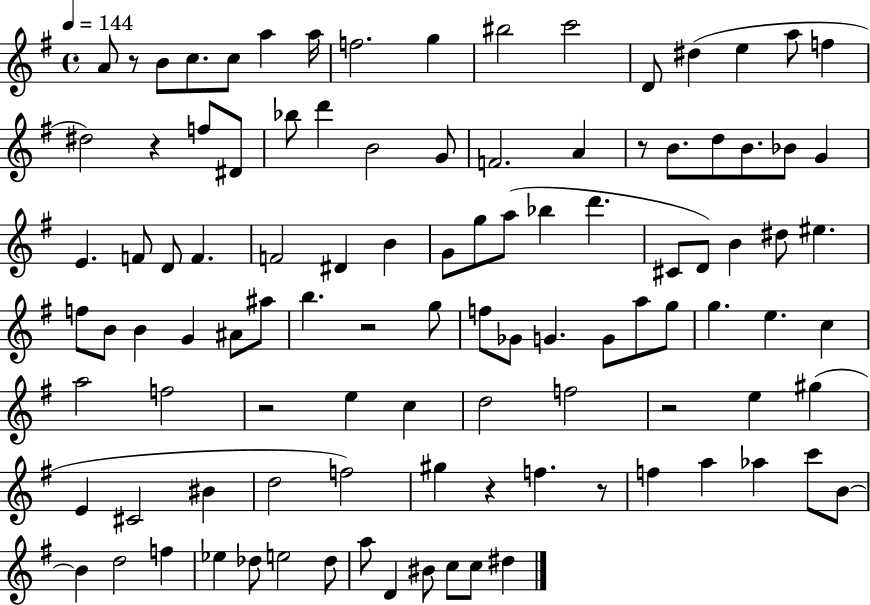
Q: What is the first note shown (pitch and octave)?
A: A4